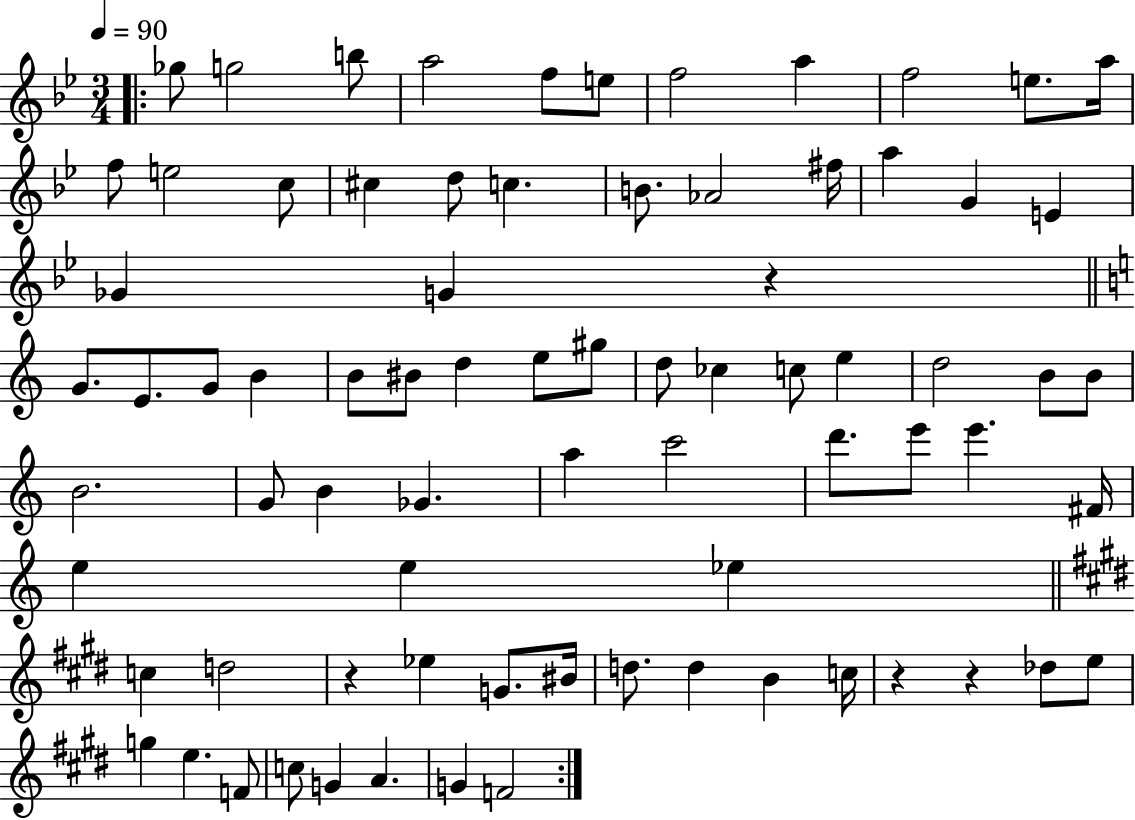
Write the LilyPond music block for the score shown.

{
  \clef treble
  \numericTimeSignature
  \time 3/4
  \key bes \major
  \tempo 4 = 90
  \repeat volta 2 { \bar ".|:" ges''8 g''2 b''8 | a''2 f''8 e''8 | f''2 a''4 | f''2 e''8. a''16 | \break f''8 e''2 c''8 | cis''4 d''8 c''4. | b'8. aes'2 fis''16 | a''4 g'4 e'4 | \break ges'4 g'4 r4 | \bar "||" \break \key c \major g'8. e'8. g'8 b'4 | b'8 bis'8 d''4 e''8 gis''8 | d''8 ces''4 c''8 e''4 | d''2 b'8 b'8 | \break b'2. | g'8 b'4 ges'4. | a''4 c'''2 | d'''8. e'''8 e'''4. fis'16 | \break e''4 e''4 ees''4 | \bar "||" \break \key e \major c''4 d''2 | r4 ees''4 g'8. bis'16 | d''8. d''4 b'4 c''16 | r4 r4 des''8 e''8 | \break g''4 e''4. f'8 | c''8 g'4 a'4. | g'4 f'2 | }
}